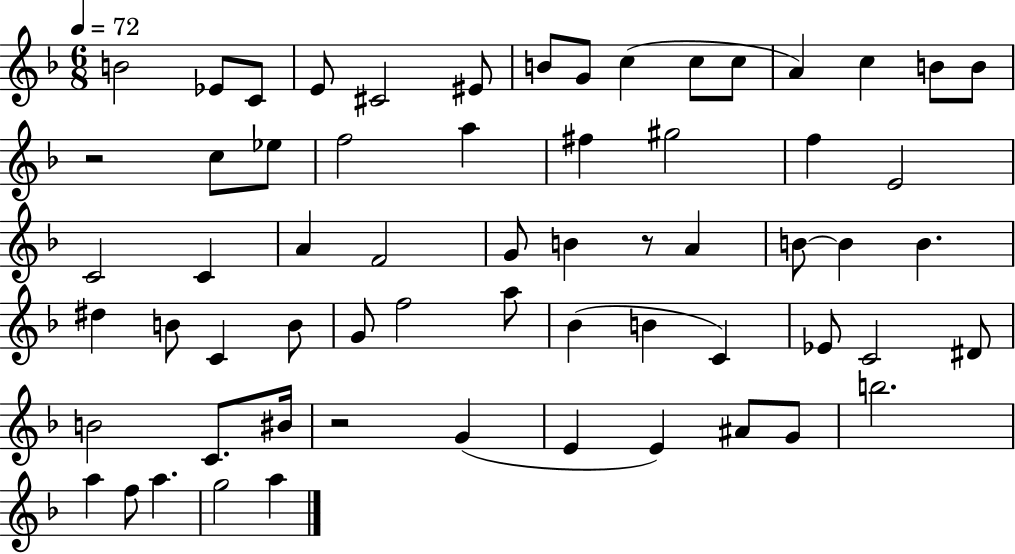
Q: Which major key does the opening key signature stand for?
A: F major